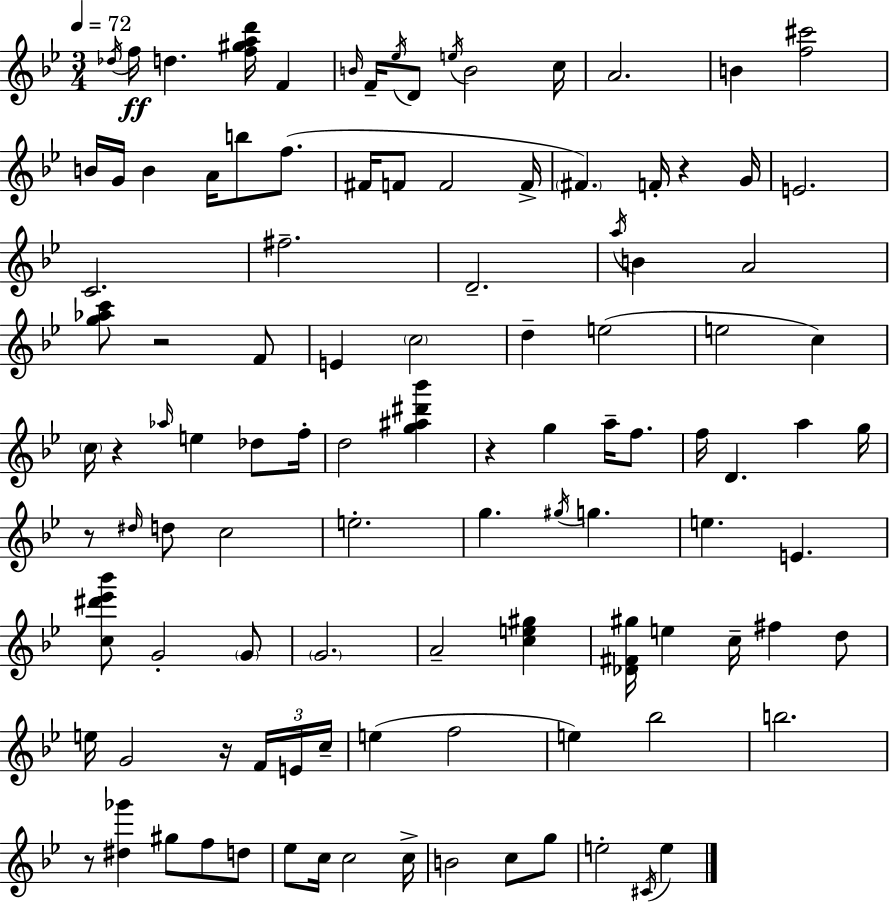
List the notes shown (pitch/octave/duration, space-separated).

{Db5/s} F5/s D5/q. [F5,G#5,A5,D6]/s F4/q {B4/s} F4/s {Eb5/s} D4/e {E5/s} B4/h C5/s A4/h. B4/q [F5,C#6]/h B4/s G4/s B4/q A4/s B5/e F5/e. F#4/s F4/e F4/h F4/s F#4/q. F4/s R/q G4/s E4/h. C4/h. F#5/h. D4/h. {A5/s} B4/q A4/h [G5,Ab5,C6]/e R/h F4/e E4/q C5/h D5/q E5/h E5/h C5/q C5/s R/q {Ab5/s} E5/q Db5/e F5/s D5/h [G5,A#5,D#6,Bb6]/q R/q G5/q A5/s F5/e. F5/s D4/q. A5/q G5/s R/e {D#5/s} D5/e C5/h E5/h. G5/q. {G#5/s} G5/q. E5/q. E4/q. [C5,D#6,Eb6,Bb6]/e G4/h G4/e G4/h. A4/h [C5,E5,G#5]/q [Db4,F#4,G#5]/s E5/q C5/s F#5/q D5/e E5/s G4/h R/s 3(F4/s E4/s C5/s) E5/q F5/h E5/q Bb5/h B5/h. R/e [D#5,Gb6]/q G#5/e F5/e D5/e Eb5/e C5/s C5/h C5/s B4/h C5/e G5/e E5/h {C#4/s} E5/q